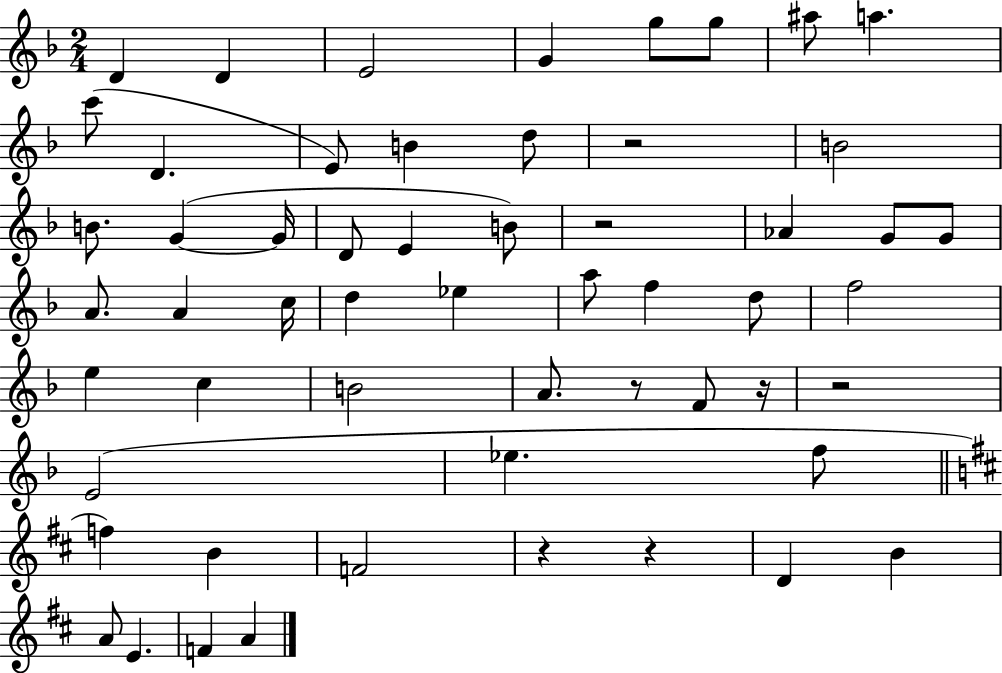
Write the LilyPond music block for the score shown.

{
  \clef treble
  \numericTimeSignature
  \time 2/4
  \key f \major
  d'4 d'4 | e'2 | g'4 g''8 g''8 | ais''8 a''4. | \break c'''8( d'4. | e'8) b'4 d''8 | r2 | b'2 | \break b'8. g'4~( g'16 | d'8 e'4 b'8) | r2 | aes'4 g'8 g'8 | \break a'8. a'4 c''16 | d''4 ees''4 | a''8 f''4 d''8 | f''2 | \break e''4 c''4 | b'2 | a'8. r8 f'8 r16 | r2 | \break e'2( | ees''4. f''8 | \bar "||" \break \key d \major f''4) b'4 | f'2 | r4 r4 | d'4 b'4 | \break a'8 e'4. | f'4 a'4 | \bar "|."
}